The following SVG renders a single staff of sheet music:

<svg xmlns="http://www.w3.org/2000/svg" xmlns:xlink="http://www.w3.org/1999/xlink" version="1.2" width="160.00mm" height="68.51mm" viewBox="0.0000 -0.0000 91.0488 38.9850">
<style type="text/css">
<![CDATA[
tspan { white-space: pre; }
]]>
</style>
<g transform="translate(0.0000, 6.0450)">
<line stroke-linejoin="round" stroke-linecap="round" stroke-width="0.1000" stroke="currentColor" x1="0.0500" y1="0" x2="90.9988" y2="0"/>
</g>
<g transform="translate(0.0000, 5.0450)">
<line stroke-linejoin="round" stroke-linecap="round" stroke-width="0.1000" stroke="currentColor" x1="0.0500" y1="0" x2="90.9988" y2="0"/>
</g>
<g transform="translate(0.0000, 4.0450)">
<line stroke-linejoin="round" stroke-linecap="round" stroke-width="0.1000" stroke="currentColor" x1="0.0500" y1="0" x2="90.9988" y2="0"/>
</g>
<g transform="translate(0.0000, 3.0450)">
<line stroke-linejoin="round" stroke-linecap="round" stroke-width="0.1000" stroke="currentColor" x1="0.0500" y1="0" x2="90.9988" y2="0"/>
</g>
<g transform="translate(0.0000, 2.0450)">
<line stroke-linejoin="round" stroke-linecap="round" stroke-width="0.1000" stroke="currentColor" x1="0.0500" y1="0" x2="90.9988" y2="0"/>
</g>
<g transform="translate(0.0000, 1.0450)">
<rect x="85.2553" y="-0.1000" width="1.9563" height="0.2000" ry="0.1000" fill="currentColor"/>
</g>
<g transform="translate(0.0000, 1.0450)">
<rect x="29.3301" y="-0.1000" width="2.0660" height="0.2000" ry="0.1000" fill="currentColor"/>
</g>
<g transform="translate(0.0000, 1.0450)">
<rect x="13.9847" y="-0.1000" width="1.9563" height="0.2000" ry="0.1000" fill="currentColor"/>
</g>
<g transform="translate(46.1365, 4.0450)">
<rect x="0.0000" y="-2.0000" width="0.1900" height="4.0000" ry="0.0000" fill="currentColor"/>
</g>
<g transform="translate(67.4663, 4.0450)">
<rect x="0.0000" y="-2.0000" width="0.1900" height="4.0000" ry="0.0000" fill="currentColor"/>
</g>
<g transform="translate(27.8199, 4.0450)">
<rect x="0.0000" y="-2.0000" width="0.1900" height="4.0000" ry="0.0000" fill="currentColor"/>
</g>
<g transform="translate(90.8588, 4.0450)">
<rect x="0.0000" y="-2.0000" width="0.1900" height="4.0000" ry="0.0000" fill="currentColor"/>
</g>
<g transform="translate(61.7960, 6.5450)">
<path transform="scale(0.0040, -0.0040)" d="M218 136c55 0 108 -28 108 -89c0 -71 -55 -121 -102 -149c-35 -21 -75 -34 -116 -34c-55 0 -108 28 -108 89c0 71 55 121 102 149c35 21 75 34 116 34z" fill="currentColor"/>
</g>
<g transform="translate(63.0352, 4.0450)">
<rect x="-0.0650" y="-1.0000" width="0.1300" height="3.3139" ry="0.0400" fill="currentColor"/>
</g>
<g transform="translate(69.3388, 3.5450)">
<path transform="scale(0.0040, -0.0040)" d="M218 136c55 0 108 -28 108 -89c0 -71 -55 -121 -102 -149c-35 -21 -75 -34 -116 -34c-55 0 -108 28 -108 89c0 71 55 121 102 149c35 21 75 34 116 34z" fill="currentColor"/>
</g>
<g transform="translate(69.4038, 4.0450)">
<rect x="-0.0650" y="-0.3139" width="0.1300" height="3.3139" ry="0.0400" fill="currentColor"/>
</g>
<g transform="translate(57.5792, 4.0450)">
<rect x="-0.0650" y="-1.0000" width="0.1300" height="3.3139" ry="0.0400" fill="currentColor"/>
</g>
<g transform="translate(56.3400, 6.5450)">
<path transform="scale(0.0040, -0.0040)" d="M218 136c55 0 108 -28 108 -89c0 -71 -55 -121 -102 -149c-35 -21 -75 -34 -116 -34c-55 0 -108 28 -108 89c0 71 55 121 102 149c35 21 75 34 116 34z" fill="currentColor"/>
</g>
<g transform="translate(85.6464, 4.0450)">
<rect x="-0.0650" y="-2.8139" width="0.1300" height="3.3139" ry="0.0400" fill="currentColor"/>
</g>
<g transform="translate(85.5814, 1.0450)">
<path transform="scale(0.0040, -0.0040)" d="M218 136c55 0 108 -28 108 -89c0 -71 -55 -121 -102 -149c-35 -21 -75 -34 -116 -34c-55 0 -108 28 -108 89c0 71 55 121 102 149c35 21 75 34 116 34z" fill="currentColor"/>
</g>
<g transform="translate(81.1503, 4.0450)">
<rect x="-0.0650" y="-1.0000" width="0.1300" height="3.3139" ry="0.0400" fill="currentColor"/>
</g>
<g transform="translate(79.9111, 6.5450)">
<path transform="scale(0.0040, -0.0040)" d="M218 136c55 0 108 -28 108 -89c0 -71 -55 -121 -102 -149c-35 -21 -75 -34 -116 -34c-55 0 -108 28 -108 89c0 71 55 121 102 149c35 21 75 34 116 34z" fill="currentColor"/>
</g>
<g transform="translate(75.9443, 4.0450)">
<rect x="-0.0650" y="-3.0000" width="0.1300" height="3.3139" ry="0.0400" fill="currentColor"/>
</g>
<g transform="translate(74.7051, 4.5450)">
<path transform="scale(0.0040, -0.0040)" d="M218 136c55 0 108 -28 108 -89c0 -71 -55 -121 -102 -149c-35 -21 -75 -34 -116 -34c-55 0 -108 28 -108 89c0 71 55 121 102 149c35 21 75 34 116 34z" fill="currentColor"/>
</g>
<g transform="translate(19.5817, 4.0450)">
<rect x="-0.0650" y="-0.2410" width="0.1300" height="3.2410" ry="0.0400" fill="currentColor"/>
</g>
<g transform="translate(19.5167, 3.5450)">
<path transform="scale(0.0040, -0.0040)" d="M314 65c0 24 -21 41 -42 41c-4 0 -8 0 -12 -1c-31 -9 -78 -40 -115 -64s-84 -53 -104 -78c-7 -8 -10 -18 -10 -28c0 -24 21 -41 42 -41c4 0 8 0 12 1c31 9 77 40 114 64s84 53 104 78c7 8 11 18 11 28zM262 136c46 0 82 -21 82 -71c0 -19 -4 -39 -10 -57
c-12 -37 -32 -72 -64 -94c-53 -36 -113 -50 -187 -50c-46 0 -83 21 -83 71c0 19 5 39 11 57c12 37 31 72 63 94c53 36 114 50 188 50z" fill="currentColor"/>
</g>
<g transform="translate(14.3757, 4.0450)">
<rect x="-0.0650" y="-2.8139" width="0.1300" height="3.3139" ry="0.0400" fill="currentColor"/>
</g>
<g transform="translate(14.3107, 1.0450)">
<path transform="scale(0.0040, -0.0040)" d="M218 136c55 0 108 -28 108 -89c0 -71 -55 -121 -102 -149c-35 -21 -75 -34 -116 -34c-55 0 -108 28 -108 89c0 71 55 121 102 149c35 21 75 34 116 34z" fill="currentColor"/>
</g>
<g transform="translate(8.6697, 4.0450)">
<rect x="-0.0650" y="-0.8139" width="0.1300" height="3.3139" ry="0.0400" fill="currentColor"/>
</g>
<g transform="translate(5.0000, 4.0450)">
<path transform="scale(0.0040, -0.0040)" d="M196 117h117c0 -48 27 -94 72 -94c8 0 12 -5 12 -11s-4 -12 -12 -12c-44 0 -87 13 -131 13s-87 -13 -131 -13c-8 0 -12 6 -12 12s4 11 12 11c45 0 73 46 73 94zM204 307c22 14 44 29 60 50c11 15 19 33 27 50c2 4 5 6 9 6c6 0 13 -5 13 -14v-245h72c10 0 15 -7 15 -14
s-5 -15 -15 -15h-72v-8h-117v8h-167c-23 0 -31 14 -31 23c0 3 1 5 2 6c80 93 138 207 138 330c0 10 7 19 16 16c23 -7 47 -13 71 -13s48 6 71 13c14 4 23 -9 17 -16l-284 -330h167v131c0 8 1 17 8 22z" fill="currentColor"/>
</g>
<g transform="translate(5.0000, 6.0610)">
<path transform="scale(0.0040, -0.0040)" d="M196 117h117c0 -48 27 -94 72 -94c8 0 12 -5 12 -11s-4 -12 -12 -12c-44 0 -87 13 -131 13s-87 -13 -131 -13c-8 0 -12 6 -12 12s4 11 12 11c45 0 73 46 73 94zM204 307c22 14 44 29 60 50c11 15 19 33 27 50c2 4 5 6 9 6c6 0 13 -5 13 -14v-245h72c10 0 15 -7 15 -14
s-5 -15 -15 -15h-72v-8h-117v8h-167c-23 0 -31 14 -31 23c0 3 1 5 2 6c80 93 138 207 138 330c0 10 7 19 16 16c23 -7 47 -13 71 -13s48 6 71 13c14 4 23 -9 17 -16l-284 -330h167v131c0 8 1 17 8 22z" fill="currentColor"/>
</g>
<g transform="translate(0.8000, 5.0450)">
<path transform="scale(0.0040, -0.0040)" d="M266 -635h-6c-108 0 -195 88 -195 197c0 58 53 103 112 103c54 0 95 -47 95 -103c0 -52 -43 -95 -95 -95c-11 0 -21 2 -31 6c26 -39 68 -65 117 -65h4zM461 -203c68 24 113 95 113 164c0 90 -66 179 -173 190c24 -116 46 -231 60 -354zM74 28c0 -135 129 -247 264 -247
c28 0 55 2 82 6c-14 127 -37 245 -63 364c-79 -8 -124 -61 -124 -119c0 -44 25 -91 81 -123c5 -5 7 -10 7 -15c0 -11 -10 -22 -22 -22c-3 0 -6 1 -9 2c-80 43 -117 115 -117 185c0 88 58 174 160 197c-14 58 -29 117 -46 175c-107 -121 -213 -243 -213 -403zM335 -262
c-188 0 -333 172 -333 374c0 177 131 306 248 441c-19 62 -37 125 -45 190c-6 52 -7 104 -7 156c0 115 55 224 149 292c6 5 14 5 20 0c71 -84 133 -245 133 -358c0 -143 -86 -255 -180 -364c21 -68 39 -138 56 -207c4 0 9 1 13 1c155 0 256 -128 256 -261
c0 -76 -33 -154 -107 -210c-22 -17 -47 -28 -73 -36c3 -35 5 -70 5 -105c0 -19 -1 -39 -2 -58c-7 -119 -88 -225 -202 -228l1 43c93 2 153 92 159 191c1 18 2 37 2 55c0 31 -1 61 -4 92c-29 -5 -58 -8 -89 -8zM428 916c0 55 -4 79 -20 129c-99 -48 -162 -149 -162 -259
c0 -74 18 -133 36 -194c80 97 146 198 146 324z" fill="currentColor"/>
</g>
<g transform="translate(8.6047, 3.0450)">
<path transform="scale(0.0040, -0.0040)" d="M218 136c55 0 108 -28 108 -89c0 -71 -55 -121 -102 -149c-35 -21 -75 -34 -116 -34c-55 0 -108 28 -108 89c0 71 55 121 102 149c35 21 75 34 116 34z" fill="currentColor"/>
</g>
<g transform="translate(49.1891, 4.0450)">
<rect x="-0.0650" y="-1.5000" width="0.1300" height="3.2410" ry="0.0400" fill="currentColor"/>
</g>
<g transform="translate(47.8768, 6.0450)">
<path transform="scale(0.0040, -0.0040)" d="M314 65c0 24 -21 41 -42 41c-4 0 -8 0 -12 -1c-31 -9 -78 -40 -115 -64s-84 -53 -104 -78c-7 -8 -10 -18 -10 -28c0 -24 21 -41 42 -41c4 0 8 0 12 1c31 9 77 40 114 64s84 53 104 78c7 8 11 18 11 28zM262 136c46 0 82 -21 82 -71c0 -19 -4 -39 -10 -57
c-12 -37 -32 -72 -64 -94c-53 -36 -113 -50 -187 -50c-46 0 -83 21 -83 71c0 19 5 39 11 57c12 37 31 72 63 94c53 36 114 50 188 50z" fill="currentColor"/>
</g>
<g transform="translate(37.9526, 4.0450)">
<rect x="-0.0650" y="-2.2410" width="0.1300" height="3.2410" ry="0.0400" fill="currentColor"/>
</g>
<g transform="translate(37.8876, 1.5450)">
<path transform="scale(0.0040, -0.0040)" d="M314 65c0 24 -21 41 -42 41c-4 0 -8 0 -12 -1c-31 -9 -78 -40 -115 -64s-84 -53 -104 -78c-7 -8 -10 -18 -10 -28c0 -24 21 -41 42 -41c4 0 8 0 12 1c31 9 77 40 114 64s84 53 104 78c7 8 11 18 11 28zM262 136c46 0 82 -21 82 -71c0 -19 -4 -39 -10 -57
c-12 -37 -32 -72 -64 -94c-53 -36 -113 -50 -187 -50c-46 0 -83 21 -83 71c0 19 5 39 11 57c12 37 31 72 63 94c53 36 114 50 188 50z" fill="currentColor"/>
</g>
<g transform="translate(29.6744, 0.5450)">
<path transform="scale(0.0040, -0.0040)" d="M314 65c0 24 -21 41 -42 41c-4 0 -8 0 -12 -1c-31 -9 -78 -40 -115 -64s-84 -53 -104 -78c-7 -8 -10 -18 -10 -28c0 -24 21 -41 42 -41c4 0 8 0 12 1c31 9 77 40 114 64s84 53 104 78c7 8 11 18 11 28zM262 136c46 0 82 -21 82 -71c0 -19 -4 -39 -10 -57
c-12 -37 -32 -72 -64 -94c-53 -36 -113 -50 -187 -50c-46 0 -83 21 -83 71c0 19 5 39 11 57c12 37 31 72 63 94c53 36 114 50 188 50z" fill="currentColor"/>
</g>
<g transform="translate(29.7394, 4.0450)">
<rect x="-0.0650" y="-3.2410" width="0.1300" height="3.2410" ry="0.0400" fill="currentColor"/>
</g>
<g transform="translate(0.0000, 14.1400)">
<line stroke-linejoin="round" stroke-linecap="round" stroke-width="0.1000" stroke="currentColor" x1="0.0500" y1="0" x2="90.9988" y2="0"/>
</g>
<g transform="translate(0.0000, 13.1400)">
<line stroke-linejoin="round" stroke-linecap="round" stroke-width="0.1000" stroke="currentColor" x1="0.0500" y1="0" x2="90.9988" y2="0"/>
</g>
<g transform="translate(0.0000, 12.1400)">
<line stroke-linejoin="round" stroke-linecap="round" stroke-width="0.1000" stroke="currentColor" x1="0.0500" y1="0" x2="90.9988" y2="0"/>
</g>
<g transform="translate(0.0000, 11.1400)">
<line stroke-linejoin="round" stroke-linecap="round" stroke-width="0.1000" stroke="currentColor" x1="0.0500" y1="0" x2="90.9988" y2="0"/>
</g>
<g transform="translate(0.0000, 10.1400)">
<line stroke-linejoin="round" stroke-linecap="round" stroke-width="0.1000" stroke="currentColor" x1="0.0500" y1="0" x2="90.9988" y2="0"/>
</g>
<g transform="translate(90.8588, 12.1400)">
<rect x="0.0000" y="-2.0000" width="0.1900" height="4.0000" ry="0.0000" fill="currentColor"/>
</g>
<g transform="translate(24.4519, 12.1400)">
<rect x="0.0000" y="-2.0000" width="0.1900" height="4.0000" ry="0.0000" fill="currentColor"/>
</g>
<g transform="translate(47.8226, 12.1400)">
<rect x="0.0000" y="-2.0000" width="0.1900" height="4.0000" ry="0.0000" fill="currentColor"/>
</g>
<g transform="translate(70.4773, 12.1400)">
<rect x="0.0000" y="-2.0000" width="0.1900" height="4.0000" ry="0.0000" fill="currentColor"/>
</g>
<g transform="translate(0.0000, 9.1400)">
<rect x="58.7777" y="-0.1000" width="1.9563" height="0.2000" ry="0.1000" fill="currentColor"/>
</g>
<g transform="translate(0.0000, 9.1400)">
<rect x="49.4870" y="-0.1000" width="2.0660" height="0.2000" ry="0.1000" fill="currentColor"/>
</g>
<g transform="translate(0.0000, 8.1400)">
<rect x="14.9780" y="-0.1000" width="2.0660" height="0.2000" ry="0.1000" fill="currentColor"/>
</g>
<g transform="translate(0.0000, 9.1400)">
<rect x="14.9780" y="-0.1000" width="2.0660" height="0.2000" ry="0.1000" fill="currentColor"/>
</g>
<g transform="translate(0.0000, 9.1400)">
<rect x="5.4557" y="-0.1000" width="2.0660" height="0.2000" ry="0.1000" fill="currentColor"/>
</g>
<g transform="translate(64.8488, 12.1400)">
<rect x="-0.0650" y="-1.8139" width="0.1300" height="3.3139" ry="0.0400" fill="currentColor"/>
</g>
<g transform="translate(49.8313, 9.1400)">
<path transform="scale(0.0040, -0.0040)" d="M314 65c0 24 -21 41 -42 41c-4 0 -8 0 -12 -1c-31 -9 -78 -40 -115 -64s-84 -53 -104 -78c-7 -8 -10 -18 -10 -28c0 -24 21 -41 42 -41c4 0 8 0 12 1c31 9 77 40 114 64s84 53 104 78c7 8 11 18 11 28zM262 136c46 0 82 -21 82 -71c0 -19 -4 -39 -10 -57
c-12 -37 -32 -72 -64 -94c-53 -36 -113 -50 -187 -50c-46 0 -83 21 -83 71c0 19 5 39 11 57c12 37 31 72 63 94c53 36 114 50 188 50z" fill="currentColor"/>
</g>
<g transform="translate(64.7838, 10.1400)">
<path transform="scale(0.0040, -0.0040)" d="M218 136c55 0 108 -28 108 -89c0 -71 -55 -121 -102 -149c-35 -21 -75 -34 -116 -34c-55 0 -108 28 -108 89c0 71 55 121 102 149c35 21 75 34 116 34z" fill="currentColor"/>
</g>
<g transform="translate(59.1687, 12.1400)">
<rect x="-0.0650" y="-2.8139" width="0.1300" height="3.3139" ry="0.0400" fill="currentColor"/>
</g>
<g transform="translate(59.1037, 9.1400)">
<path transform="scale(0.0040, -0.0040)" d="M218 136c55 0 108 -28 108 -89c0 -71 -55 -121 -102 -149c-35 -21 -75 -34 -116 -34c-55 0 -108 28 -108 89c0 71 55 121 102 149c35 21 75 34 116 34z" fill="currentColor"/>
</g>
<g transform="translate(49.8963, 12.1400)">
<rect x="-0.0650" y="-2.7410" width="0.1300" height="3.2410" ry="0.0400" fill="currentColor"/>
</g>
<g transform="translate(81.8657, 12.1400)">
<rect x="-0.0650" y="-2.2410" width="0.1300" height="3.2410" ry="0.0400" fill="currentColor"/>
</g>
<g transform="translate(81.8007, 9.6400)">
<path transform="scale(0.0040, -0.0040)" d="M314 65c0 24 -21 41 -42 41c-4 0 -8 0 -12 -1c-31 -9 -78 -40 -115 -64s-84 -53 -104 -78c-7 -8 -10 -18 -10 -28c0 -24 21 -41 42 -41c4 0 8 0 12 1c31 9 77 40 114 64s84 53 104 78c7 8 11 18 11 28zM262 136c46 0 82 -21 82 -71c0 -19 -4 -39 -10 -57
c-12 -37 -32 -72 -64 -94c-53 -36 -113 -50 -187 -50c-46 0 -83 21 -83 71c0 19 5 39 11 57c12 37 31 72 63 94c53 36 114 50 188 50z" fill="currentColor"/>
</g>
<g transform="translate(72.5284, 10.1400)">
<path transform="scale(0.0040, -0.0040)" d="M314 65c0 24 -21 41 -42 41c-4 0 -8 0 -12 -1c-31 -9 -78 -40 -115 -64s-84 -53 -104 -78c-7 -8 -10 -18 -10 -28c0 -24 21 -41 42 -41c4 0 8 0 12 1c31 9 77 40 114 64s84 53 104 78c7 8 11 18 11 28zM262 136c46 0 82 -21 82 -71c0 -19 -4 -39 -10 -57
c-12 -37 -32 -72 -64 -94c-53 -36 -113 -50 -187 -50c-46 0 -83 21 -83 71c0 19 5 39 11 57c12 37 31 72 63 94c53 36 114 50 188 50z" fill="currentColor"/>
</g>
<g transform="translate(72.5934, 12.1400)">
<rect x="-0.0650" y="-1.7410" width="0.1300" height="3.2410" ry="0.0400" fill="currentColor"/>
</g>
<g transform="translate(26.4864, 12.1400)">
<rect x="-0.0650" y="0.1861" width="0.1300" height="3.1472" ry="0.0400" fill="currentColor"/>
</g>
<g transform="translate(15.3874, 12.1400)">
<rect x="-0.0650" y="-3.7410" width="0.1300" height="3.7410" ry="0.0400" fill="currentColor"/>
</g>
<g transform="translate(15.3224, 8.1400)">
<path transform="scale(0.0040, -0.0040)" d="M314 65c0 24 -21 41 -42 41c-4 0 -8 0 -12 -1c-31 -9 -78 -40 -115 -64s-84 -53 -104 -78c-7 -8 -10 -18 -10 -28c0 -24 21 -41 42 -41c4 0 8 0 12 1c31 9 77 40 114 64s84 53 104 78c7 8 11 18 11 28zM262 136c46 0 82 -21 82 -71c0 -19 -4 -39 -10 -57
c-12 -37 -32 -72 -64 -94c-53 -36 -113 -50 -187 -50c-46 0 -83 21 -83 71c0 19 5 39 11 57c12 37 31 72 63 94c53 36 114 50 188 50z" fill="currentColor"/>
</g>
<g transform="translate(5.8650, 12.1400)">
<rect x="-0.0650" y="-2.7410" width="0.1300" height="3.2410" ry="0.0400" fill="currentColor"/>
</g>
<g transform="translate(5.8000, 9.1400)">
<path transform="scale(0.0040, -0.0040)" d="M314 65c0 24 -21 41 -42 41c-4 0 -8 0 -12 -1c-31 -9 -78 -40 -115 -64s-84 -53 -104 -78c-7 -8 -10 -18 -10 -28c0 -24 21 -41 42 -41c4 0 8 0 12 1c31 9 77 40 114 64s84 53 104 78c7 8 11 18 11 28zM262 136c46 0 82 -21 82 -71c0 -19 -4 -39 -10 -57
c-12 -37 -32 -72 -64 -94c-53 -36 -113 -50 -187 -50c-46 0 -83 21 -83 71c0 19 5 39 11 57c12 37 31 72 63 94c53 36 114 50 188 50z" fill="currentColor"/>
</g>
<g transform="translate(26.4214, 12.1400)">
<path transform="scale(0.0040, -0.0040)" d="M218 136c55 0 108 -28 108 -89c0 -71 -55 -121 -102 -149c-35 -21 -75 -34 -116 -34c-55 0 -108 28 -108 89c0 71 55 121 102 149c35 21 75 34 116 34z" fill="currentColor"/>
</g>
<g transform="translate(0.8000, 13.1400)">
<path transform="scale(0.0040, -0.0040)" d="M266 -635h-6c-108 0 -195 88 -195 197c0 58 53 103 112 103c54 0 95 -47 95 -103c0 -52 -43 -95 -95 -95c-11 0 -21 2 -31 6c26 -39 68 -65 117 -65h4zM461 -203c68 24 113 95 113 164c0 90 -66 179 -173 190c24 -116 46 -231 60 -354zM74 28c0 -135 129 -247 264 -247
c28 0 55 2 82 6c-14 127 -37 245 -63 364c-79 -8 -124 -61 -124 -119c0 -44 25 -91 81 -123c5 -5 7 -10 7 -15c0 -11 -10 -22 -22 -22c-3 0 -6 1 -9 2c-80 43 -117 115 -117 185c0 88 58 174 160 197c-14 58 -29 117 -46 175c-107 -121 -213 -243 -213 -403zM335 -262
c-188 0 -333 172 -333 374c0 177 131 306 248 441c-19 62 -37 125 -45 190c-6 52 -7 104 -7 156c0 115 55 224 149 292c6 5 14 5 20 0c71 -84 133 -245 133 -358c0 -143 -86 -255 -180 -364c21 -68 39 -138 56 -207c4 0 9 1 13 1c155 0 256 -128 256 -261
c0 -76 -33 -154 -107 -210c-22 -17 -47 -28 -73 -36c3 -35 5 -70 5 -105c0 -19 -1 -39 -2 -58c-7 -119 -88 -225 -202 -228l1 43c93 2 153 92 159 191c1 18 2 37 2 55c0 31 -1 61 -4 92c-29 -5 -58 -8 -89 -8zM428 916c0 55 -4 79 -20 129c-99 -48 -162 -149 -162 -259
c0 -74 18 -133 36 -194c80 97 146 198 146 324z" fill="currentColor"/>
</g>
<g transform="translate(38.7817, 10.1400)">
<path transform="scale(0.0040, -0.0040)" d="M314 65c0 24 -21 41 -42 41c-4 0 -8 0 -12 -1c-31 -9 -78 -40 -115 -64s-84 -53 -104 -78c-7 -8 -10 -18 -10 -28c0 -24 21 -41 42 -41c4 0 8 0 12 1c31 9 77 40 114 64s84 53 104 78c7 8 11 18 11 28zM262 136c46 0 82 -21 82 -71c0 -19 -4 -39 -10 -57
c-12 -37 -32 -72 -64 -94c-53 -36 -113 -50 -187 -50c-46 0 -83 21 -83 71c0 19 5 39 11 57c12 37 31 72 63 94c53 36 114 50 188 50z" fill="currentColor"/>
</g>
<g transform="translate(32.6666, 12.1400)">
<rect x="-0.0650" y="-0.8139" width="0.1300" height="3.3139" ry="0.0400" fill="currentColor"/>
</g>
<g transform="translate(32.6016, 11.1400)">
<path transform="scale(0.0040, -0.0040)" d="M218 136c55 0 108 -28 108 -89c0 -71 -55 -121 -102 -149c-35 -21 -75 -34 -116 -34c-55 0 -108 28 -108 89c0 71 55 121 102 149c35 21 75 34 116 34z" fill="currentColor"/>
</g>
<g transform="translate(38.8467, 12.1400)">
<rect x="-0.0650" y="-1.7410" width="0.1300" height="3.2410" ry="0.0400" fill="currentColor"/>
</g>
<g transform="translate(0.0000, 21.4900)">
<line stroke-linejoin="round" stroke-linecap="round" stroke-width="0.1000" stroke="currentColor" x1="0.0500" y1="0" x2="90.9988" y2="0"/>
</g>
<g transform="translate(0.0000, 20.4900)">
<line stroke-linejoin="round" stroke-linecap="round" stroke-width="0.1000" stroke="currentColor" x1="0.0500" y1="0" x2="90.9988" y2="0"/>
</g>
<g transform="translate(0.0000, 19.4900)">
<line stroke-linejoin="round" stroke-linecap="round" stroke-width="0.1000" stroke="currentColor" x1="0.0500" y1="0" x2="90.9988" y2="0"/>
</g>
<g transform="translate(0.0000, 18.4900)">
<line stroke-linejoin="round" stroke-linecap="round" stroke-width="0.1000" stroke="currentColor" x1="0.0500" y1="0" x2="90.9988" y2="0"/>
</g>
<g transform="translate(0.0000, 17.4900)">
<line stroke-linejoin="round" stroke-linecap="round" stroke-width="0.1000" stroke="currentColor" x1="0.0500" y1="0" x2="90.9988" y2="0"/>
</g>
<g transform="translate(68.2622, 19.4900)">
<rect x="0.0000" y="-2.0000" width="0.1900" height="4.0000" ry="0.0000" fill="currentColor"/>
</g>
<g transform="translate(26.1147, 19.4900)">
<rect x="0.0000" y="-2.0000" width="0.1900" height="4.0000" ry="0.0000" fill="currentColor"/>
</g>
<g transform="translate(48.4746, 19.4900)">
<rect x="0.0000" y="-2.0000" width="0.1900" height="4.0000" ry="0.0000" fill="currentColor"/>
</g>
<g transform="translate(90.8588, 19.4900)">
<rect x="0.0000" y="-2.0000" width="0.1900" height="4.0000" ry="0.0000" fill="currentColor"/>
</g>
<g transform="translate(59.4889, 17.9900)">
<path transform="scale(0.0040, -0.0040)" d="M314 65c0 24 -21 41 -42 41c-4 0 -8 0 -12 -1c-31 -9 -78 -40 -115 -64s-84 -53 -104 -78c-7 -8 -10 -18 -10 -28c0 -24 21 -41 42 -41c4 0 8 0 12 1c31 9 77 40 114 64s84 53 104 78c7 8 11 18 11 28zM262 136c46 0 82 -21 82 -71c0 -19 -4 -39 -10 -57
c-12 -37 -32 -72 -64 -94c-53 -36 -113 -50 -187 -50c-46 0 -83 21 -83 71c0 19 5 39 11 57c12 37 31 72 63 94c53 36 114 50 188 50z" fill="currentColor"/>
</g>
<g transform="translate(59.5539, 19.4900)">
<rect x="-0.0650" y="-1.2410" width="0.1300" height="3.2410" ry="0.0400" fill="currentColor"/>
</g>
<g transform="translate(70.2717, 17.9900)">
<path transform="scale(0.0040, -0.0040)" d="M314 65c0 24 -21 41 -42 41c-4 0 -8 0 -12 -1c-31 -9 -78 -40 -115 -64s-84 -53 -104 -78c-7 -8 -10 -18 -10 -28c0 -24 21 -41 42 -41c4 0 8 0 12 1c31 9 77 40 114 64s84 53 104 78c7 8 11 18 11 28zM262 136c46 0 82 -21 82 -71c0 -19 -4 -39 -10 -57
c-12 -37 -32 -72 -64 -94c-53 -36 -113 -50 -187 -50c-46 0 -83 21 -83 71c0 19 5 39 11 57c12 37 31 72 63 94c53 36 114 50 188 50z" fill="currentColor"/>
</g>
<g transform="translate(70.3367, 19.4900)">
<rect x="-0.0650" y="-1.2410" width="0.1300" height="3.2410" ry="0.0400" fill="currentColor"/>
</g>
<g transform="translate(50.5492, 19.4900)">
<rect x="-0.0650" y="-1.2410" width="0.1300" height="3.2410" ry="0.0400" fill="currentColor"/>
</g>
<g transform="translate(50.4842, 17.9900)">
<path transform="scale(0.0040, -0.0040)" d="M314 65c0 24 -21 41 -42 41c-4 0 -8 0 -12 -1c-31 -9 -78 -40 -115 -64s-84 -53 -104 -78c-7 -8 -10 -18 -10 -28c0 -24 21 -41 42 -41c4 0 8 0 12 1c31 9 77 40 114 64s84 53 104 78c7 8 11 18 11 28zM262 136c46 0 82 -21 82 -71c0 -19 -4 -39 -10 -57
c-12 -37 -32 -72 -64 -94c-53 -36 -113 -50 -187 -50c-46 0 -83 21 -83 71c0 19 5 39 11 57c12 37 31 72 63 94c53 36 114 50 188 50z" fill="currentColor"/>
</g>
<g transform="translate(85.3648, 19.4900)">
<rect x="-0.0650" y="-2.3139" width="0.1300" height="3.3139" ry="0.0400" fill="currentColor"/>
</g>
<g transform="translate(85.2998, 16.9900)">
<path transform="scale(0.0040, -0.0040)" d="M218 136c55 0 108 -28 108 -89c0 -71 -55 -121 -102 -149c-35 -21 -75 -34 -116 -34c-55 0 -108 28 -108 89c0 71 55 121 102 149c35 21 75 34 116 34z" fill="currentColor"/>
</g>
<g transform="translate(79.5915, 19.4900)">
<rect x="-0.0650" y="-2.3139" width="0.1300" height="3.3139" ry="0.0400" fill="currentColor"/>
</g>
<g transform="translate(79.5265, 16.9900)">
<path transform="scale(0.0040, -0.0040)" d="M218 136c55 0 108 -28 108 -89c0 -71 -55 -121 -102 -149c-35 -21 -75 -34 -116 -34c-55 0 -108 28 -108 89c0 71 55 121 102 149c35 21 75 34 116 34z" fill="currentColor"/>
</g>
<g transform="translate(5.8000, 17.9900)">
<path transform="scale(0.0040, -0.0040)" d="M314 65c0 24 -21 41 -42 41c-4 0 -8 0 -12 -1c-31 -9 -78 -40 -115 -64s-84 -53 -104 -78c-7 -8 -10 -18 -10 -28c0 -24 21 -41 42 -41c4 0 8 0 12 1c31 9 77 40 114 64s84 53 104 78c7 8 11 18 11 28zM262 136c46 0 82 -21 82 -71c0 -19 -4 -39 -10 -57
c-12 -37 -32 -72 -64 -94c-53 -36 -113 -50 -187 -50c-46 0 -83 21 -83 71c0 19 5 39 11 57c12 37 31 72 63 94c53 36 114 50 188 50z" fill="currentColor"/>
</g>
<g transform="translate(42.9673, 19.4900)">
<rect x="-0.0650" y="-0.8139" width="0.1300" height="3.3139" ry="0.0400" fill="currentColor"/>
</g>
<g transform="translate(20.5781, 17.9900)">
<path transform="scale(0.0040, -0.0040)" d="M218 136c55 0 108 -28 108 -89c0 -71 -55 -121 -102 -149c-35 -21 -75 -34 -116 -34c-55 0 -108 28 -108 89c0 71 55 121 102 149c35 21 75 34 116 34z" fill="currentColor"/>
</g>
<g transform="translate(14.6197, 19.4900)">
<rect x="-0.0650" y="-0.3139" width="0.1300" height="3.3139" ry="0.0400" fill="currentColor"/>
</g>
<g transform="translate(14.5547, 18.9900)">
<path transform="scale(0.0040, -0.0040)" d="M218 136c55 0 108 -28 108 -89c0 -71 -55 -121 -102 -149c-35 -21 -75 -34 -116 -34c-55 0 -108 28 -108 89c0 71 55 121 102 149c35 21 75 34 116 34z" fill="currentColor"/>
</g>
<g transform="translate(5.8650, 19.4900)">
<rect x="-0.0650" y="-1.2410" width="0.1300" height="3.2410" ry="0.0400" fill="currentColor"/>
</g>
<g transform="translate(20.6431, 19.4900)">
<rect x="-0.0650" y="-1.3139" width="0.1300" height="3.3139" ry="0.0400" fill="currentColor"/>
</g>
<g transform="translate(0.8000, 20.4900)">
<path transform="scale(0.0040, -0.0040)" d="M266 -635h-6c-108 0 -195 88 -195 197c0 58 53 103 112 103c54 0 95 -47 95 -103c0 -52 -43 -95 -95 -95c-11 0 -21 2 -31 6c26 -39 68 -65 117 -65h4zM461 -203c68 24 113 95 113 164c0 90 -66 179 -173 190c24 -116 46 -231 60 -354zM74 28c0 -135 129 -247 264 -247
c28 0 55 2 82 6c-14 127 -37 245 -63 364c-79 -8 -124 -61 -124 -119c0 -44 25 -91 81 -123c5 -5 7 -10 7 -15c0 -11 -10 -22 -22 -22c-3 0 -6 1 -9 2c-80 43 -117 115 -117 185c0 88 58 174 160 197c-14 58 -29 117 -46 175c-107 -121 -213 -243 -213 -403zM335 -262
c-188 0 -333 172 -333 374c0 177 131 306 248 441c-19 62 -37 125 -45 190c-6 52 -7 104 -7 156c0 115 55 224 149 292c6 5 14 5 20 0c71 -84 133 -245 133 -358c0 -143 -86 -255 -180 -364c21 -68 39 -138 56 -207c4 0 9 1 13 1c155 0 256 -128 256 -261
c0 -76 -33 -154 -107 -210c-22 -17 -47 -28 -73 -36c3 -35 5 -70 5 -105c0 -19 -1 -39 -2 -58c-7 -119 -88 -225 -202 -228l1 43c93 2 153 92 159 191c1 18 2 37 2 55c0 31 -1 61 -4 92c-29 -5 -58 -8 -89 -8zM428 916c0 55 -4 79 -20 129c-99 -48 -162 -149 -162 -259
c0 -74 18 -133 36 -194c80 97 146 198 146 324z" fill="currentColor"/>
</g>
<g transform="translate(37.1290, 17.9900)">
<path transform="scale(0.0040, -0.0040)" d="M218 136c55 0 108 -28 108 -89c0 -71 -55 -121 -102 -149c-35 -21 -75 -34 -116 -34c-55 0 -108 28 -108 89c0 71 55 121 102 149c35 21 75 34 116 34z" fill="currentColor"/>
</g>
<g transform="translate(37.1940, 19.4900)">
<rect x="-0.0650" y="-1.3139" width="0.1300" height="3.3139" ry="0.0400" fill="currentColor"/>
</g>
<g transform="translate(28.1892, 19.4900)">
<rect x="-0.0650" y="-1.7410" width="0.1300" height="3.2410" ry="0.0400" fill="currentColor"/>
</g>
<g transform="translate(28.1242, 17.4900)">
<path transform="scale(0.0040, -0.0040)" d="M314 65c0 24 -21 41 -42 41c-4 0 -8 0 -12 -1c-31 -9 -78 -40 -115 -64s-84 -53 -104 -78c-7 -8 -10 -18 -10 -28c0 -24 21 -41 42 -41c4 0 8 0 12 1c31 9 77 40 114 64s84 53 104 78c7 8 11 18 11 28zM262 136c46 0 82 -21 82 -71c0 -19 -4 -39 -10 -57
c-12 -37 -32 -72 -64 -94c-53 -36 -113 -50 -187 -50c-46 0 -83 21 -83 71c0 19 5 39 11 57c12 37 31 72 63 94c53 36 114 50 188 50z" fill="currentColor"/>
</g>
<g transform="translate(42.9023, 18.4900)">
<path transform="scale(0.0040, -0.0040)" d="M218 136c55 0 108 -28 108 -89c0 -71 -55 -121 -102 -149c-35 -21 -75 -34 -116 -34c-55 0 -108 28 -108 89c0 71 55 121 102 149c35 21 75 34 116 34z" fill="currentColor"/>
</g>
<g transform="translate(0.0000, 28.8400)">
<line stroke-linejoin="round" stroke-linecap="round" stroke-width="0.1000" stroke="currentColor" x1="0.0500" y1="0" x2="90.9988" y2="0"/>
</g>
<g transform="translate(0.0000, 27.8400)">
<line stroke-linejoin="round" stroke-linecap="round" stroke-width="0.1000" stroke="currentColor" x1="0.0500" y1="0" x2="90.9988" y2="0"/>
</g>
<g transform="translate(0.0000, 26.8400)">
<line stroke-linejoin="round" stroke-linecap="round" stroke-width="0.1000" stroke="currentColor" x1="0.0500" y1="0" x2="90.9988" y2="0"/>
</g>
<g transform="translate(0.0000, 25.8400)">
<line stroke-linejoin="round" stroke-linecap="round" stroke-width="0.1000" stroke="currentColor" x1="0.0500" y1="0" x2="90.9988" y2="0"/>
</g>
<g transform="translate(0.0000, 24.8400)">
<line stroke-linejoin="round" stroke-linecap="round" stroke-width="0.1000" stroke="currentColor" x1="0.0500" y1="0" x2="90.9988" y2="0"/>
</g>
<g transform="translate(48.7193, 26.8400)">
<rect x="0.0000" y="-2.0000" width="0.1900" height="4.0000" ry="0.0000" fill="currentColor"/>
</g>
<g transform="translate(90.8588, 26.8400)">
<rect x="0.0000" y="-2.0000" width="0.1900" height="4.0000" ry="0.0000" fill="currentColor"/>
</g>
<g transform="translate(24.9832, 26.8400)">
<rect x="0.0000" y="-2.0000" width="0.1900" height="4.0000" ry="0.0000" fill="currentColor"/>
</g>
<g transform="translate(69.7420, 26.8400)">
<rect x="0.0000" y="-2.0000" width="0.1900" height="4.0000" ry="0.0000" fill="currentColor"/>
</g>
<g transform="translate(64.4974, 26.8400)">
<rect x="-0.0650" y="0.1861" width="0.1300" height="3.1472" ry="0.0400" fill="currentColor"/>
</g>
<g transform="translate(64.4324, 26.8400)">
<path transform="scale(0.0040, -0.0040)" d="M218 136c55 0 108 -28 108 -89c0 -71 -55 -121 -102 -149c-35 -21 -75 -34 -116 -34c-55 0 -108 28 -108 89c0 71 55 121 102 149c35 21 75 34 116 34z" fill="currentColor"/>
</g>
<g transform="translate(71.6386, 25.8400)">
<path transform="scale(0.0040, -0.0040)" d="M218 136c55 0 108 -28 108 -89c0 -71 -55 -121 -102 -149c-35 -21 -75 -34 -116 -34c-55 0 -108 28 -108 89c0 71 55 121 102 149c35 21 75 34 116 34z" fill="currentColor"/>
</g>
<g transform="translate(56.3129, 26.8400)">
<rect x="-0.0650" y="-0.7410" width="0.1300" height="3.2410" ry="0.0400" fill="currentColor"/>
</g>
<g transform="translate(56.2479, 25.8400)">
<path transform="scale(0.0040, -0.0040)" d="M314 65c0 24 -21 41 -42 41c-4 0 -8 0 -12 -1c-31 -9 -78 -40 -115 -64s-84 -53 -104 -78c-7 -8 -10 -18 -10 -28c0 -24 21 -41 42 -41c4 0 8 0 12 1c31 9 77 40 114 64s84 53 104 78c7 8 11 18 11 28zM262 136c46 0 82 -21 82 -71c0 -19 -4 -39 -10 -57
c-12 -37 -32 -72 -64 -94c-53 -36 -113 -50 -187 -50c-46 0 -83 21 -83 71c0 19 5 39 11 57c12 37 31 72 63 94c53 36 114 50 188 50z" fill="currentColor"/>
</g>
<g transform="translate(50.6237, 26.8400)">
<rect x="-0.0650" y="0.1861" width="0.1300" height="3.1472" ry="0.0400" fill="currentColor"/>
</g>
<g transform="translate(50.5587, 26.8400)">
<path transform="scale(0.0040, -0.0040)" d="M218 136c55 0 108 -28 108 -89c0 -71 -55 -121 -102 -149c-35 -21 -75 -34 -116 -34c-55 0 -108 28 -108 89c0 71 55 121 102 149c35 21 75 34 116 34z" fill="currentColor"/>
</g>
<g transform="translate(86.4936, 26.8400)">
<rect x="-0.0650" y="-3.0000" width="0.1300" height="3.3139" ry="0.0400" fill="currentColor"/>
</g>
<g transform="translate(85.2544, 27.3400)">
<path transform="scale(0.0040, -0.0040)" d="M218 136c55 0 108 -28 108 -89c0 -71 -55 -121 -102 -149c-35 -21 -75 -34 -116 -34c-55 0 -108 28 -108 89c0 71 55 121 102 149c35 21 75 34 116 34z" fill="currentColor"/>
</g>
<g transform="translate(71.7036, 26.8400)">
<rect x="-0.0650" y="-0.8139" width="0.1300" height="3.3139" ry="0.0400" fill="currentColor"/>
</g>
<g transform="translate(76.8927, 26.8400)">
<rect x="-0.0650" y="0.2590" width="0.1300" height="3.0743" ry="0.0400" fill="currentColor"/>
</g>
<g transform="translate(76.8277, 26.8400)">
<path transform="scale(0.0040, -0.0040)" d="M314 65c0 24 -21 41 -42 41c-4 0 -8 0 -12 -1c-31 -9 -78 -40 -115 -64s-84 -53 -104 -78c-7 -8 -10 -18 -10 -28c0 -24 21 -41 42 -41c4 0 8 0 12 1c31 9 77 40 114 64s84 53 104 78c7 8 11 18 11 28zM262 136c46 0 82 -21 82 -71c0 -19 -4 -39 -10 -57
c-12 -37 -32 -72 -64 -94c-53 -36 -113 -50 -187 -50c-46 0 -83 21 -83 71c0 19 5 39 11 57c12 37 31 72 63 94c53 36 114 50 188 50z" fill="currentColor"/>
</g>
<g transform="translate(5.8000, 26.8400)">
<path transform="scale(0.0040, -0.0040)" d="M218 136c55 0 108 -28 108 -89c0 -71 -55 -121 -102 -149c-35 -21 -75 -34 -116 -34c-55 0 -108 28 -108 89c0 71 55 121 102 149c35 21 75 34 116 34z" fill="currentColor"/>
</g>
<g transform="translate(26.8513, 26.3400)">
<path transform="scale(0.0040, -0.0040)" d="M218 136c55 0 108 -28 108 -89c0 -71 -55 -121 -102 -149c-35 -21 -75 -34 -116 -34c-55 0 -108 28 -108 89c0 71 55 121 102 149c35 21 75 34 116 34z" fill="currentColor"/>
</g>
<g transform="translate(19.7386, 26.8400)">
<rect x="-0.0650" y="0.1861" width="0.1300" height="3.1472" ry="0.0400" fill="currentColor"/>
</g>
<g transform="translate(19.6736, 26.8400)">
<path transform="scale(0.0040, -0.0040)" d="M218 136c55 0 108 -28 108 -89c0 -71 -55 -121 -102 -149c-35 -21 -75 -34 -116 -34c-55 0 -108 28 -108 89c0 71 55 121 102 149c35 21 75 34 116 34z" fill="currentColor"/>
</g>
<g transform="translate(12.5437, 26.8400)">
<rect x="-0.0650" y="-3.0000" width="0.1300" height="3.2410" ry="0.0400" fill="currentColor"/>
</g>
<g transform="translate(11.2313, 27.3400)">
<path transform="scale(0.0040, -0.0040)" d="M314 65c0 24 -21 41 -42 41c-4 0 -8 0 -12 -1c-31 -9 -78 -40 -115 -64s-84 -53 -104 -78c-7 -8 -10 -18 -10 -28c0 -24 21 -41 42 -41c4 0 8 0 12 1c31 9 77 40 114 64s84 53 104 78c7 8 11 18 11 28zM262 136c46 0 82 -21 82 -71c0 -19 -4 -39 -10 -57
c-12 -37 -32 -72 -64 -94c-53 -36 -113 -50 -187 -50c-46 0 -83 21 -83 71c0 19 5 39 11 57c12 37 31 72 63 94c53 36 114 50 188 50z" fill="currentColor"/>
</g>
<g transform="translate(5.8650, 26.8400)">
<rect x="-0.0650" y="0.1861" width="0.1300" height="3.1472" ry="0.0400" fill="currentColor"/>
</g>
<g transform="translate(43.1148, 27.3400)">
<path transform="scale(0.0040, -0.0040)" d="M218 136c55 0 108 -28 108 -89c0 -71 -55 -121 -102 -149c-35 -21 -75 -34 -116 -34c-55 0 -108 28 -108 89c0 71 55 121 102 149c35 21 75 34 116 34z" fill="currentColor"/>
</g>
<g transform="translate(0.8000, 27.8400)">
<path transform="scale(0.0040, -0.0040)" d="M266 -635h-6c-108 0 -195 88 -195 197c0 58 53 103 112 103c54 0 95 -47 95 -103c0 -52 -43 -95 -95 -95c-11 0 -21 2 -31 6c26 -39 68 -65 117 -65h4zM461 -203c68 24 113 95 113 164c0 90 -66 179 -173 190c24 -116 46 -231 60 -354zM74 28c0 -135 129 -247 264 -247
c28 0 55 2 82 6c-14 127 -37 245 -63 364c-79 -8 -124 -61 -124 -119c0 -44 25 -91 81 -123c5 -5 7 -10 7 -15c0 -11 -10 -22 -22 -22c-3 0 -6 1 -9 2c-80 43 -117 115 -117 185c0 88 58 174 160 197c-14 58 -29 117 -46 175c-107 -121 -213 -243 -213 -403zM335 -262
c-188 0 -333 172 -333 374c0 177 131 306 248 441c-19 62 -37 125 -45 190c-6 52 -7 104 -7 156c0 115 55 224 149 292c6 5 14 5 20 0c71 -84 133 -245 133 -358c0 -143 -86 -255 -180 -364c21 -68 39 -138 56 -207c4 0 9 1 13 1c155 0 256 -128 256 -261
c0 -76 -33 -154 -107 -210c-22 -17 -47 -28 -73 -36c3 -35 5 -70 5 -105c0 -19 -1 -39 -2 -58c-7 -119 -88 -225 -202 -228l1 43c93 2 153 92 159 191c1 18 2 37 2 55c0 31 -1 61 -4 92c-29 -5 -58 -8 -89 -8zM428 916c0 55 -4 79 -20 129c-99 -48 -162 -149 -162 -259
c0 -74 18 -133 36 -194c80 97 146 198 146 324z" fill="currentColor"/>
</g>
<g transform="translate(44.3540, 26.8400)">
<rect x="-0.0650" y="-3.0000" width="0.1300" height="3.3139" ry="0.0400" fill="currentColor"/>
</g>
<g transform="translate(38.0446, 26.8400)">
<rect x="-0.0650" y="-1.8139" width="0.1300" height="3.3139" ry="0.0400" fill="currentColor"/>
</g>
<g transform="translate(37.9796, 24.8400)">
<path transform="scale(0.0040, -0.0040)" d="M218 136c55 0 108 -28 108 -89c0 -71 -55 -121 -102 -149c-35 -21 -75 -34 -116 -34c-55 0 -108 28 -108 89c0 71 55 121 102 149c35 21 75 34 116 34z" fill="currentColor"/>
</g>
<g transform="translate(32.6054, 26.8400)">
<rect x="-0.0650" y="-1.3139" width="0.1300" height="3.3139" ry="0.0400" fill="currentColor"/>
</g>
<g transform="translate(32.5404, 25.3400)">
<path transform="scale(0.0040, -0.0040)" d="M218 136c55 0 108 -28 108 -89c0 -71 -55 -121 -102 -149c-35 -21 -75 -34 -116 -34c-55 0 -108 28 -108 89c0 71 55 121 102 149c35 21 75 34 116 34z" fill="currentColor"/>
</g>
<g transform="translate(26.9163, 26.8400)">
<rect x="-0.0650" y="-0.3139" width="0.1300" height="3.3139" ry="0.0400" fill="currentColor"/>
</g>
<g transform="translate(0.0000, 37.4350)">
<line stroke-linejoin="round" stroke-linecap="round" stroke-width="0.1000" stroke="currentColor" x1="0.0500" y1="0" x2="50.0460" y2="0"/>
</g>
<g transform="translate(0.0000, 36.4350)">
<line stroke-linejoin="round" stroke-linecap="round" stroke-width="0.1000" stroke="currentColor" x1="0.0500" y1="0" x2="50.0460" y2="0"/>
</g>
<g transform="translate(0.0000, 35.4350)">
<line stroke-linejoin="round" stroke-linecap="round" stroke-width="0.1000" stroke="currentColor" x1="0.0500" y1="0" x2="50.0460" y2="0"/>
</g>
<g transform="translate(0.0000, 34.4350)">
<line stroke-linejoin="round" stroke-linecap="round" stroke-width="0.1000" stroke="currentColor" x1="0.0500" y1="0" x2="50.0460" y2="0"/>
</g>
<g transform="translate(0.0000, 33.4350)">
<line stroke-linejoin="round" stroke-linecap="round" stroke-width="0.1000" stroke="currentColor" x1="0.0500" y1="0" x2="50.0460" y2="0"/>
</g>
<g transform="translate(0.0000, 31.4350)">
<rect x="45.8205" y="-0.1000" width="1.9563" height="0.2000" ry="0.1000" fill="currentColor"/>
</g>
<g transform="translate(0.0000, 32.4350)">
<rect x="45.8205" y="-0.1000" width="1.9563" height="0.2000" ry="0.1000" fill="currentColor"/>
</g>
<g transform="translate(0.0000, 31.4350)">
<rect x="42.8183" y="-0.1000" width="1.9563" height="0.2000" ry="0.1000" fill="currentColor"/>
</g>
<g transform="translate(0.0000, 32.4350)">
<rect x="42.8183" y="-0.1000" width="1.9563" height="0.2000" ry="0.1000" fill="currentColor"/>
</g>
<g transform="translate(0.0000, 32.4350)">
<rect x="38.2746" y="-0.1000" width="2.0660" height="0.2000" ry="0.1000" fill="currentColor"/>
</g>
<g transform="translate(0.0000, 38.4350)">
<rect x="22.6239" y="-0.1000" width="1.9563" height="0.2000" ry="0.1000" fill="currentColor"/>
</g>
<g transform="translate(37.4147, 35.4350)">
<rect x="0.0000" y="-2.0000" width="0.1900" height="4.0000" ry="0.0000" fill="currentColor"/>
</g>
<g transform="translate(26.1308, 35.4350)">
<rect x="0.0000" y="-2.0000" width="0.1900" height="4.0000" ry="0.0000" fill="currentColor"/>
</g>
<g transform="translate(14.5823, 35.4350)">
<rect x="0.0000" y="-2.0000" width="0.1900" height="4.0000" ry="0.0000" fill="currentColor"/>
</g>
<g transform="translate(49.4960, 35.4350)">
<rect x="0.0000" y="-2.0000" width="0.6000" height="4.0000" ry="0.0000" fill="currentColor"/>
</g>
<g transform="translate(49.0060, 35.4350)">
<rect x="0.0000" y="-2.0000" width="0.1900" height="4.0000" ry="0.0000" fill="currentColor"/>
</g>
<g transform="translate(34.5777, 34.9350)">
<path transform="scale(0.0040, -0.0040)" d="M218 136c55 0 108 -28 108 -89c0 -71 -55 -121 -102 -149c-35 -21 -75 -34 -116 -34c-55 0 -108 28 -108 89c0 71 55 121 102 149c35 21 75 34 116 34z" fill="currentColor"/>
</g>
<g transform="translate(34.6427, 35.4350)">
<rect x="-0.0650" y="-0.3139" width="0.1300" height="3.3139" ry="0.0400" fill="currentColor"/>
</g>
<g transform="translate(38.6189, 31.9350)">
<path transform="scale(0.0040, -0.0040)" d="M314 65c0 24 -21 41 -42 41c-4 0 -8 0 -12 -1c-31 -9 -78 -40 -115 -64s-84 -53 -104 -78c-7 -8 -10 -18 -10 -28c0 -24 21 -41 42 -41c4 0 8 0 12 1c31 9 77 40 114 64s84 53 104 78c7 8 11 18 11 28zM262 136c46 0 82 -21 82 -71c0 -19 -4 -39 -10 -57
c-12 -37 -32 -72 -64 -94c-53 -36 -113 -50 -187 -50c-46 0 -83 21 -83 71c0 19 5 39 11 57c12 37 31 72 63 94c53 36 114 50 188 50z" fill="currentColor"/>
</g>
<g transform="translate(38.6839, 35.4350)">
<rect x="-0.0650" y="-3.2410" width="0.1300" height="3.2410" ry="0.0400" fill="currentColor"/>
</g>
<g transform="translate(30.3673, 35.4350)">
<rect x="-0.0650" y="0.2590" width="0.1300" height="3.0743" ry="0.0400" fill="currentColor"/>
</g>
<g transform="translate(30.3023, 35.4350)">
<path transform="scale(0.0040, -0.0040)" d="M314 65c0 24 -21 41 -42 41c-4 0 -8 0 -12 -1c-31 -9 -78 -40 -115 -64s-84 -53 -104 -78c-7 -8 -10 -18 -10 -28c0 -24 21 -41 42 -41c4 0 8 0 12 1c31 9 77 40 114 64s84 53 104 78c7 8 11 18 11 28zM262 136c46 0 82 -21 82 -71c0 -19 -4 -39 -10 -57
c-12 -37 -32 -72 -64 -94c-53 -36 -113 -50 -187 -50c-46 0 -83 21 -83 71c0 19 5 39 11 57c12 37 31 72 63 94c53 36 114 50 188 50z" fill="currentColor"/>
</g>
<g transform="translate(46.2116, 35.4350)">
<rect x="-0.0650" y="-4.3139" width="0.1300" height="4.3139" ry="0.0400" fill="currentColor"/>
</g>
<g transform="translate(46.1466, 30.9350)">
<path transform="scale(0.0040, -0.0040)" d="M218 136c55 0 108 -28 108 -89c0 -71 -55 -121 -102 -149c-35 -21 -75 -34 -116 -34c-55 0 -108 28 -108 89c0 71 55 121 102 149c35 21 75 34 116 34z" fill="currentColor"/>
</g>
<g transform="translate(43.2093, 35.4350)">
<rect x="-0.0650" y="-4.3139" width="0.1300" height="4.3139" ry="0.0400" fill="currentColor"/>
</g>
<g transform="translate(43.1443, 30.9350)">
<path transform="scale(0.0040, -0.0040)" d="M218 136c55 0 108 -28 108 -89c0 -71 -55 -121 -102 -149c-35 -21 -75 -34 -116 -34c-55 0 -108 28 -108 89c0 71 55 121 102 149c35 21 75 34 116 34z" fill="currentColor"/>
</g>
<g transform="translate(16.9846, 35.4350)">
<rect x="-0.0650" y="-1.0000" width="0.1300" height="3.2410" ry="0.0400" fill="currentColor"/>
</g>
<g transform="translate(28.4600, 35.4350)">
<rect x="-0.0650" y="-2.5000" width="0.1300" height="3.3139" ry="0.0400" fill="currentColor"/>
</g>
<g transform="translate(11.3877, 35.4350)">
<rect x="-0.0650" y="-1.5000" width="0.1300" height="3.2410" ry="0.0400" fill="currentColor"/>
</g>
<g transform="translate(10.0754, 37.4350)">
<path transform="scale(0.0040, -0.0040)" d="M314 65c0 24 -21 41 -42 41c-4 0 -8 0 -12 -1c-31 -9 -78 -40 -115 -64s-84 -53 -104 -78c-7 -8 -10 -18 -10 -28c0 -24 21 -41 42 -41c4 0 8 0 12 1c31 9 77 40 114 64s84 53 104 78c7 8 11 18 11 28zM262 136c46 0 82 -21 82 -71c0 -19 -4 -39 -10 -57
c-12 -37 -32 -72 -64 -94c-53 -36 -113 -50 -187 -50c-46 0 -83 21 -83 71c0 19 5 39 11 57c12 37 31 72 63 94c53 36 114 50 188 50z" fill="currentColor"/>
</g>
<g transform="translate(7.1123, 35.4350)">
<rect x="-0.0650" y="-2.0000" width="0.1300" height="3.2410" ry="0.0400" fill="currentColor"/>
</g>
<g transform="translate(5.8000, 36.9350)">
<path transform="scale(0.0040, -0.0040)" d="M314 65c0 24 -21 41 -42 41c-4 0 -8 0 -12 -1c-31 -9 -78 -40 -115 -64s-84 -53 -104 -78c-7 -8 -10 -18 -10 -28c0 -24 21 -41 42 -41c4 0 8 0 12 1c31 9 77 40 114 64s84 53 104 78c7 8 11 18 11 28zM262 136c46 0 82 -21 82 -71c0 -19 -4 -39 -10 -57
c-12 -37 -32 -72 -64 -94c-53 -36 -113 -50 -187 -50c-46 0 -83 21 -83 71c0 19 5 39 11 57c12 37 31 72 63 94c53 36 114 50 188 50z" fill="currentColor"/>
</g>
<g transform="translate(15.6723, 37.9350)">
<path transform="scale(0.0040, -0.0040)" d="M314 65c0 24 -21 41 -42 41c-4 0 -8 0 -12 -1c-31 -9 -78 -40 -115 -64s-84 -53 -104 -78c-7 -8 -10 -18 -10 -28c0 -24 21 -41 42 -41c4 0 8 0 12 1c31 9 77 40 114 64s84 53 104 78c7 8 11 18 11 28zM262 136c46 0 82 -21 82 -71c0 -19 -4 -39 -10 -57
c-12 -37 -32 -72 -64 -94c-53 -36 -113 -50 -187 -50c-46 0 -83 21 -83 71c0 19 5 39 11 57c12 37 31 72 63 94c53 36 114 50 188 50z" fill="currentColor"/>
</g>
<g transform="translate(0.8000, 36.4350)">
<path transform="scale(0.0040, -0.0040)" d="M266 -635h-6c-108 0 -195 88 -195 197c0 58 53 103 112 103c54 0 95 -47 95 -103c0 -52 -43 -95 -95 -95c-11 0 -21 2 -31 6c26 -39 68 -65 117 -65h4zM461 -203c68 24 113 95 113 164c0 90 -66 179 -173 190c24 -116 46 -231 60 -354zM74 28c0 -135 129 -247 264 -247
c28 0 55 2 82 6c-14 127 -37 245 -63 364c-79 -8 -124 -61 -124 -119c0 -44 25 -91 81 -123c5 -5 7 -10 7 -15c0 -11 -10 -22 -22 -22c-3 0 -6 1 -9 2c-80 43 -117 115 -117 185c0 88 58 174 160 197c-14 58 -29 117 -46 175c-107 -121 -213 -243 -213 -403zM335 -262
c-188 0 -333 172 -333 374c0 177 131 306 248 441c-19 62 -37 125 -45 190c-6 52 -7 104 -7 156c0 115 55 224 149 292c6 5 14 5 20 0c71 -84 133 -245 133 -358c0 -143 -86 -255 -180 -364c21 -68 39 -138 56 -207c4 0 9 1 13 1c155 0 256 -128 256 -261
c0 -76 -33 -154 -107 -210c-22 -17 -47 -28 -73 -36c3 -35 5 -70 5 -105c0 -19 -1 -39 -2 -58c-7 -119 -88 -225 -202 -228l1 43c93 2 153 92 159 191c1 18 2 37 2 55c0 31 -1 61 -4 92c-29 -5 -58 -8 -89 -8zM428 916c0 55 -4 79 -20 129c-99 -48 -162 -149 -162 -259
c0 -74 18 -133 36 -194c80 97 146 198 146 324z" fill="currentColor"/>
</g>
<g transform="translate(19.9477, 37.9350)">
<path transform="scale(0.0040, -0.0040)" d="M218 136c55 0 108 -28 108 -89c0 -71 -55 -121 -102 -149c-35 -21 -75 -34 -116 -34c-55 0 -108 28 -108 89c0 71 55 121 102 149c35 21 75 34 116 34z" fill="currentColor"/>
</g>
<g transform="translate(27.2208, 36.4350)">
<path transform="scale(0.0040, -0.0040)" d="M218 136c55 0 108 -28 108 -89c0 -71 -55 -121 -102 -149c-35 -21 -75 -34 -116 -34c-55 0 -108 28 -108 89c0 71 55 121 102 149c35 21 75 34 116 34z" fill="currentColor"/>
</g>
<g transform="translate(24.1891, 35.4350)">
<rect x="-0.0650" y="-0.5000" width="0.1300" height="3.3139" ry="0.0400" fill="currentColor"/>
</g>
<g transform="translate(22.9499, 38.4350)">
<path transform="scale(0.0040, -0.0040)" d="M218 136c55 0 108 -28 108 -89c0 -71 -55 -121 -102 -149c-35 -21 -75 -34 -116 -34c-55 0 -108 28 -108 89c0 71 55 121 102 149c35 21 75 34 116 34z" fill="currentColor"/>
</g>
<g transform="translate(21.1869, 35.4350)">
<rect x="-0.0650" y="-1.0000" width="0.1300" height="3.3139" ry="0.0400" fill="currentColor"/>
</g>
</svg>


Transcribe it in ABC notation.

X:1
T:
M:4/4
L:1/8
K:C
d2 a2 c4 | b4 g4 | E4 D2 D2 | c2 A2 D2 a2 |
a4 c'4 | B2 d2 f4 | a4 a2 f2 | f4 g4 |
e4 c2 e2 | f4 e2 d2 | e4 e4 | e4 g2 g2 |
B2 A4 B2 | c2 e2 f2 A2 | B2 d4 B2 | d2 B4 A2 |
F4 E4 | D4 D2 C2 | G2 B4 c2 | b4 d'2 d'2 |]